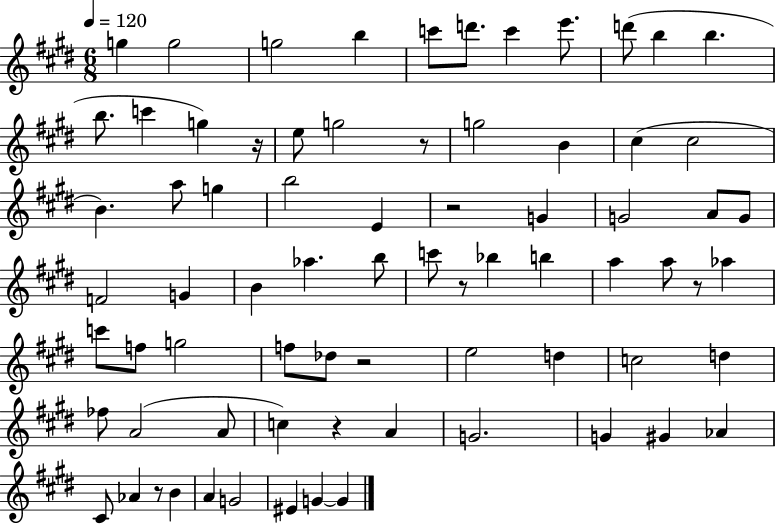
G5/q G5/h G5/h B5/q C6/e D6/e. C6/q E6/e. D6/e B5/q B5/q. B5/e. C6/q G5/q R/s E5/e G5/h R/e G5/h B4/q C#5/q C#5/h B4/q. A5/e G5/q B5/h E4/q R/h G4/q G4/h A4/e G4/e F4/h G4/q B4/q Ab5/q. B5/e C6/e R/e Bb5/q B5/q A5/q A5/e R/e Ab5/q C6/e F5/e G5/h F5/e Db5/e R/h E5/h D5/q C5/h D5/q Fb5/e A4/h A4/e C5/q R/q A4/q G4/h. G4/q G#4/q Ab4/q C#4/e Ab4/q R/e B4/q A4/q G4/h E#4/q G4/q G4/q